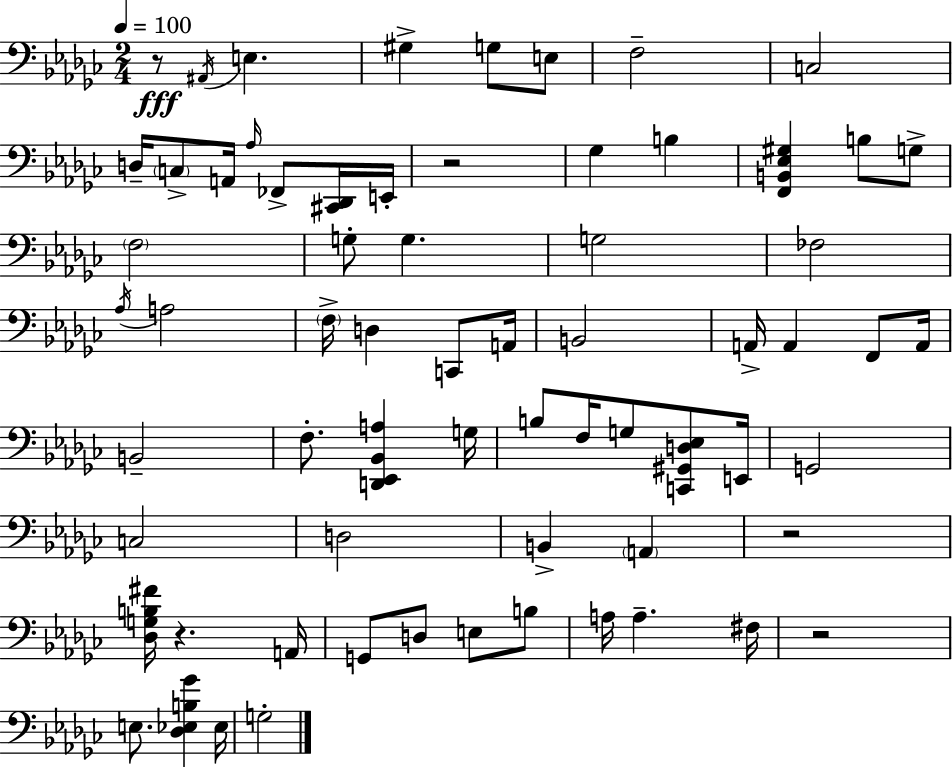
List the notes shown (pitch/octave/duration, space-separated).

R/e {A#2/s} E3/q. G#3/q G3/e E3/e F3/h C3/h D3/s C3/e A2/s {Ab3/s} Fb2/e [C#2,Db2]/s E2/s R/h Gb3/q B3/q [F2,B2,Eb3,G#3]/q B3/e G3/e F3/h G3/e G3/q. G3/h Fb3/h {Ab3/s} A3/h F3/s D3/q C2/e A2/s B2/h A2/s A2/q F2/e A2/s B2/h F3/e. [D2,Eb2,Bb2,A3]/q G3/s B3/e F3/s G3/e [C2,G#2,D3,Eb3]/e E2/s G2/h C3/h D3/h B2/q A2/q R/h [Db3,G3,B3,F#4]/s R/q. A2/s G2/e D3/e E3/e B3/e A3/s A3/q. F#3/s R/h E3/e. [Db3,Eb3,B3,Gb4]/q Eb3/s G3/h